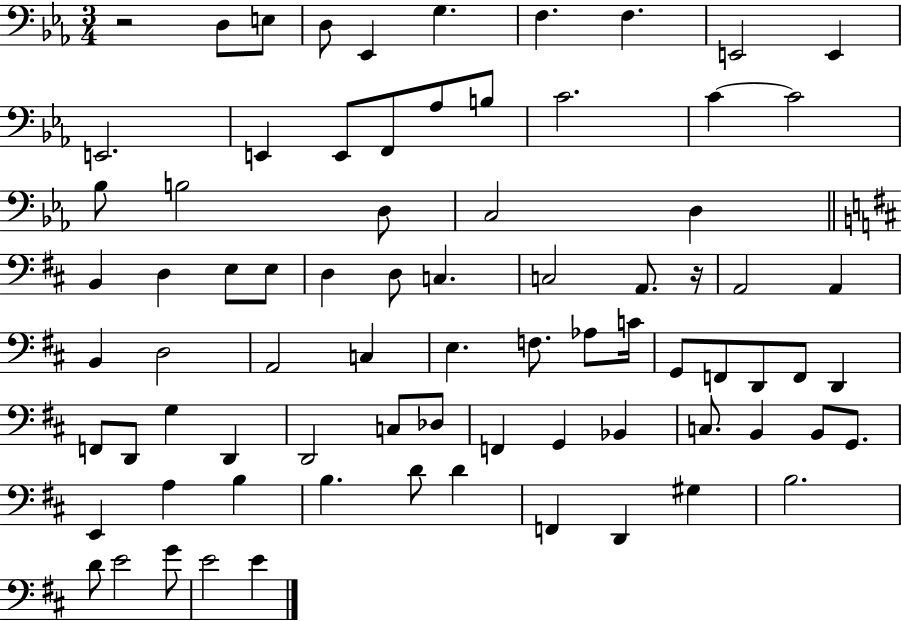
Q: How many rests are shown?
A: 2